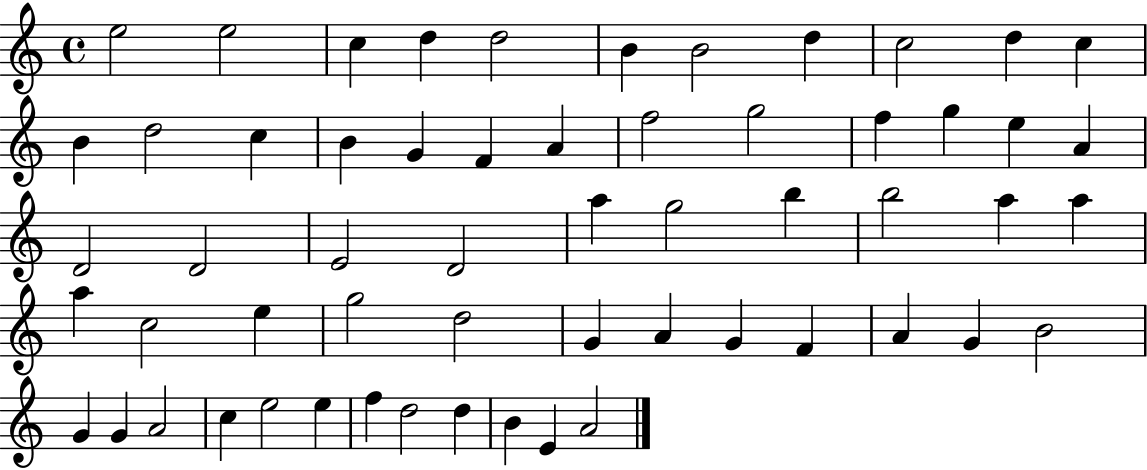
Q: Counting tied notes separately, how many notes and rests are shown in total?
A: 58